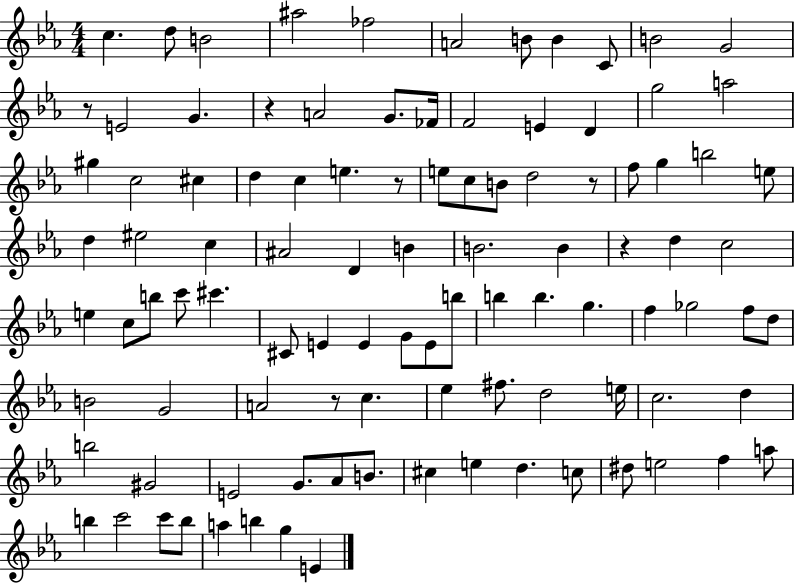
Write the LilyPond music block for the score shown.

{
  \clef treble
  \numericTimeSignature
  \time 4/4
  \key ees \major
  c''4. d''8 b'2 | ais''2 fes''2 | a'2 b'8 b'4 c'8 | b'2 g'2 | \break r8 e'2 g'4. | r4 a'2 g'8. fes'16 | f'2 e'4 d'4 | g''2 a''2 | \break gis''4 c''2 cis''4 | d''4 c''4 e''4. r8 | e''8 c''8 b'8 d''2 r8 | f''8 g''4 b''2 e''8 | \break d''4 eis''2 c''4 | ais'2 d'4 b'4 | b'2. b'4 | r4 d''4 c''2 | \break e''4 c''8 b''8 c'''8 cis'''4. | cis'8 e'4 e'4 g'8 e'8 b''8 | b''4 b''4. g''4. | f''4 ges''2 f''8 d''8 | \break b'2 g'2 | a'2 r8 c''4. | ees''4 fis''8. d''2 e''16 | c''2. d''4 | \break b''2 gis'2 | e'2 g'8. aes'8 b'8. | cis''4 e''4 d''4. c''8 | dis''8 e''2 f''4 a''8 | \break b''4 c'''2 c'''8 b''8 | a''4 b''4 g''4 e'4 | \bar "|."
}